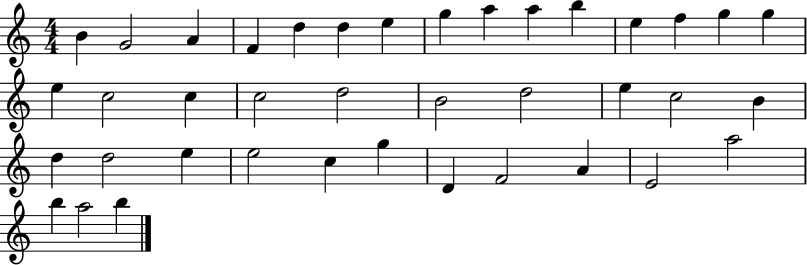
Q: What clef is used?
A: treble